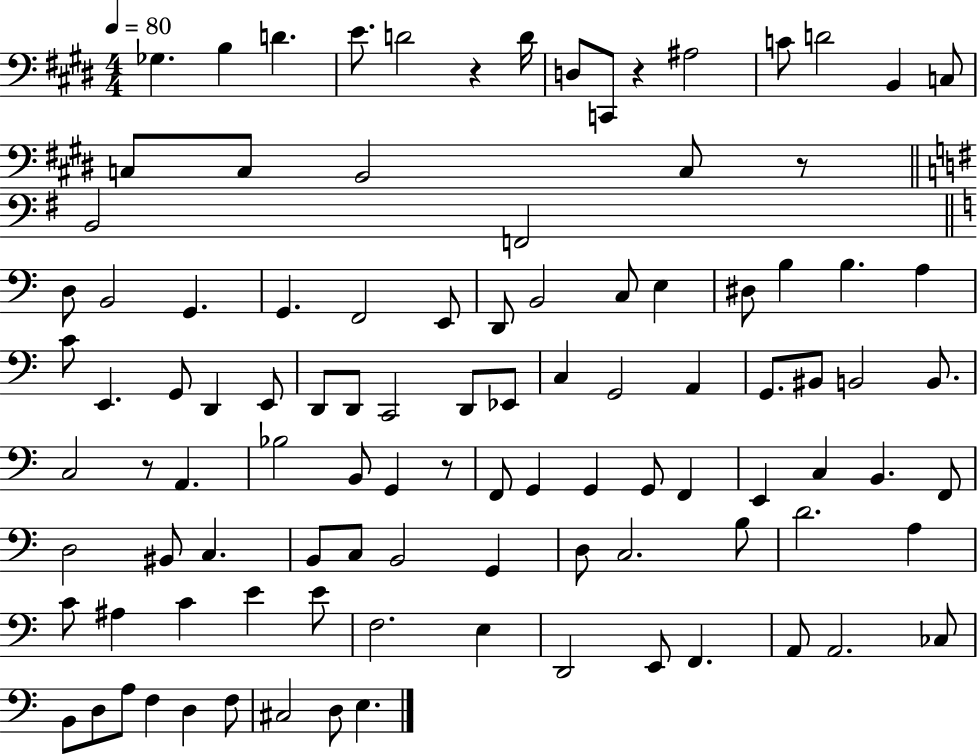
Gb3/q. B3/q D4/q. E4/e. D4/h R/q D4/s D3/e C2/e R/q A#3/h C4/e D4/h B2/q C3/e C3/e C3/e B2/h C3/e R/e B2/h F2/h D3/e B2/h G2/q. G2/q. F2/h E2/e D2/e B2/h C3/e E3/q D#3/e B3/q B3/q. A3/q C4/e E2/q. G2/e D2/q E2/e D2/e D2/e C2/h D2/e Eb2/e C3/q G2/h A2/q G2/e. B#2/e B2/h B2/e. C3/h R/e A2/q. Bb3/h B2/e G2/q R/e F2/e G2/q G2/q G2/e F2/q E2/q C3/q B2/q. F2/e D3/h B#2/e C3/q. B2/e C3/e B2/h G2/q D3/e C3/h. B3/e D4/h. A3/q C4/e A#3/q C4/q E4/q E4/e F3/h. E3/q D2/h E2/e F2/q. A2/e A2/h. Cb3/e B2/e D3/e A3/e F3/q D3/q F3/e C#3/h D3/e E3/q.